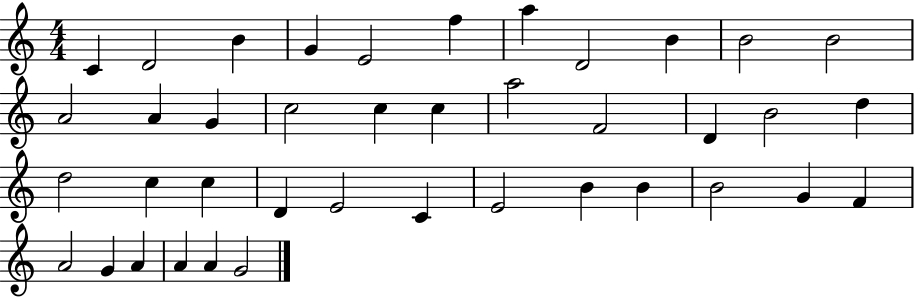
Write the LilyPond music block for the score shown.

{
  \clef treble
  \numericTimeSignature
  \time 4/4
  \key c \major
  c'4 d'2 b'4 | g'4 e'2 f''4 | a''4 d'2 b'4 | b'2 b'2 | \break a'2 a'4 g'4 | c''2 c''4 c''4 | a''2 f'2 | d'4 b'2 d''4 | \break d''2 c''4 c''4 | d'4 e'2 c'4 | e'2 b'4 b'4 | b'2 g'4 f'4 | \break a'2 g'4 a'4 | a'4 a'4 g'2 | \bar "|."
}